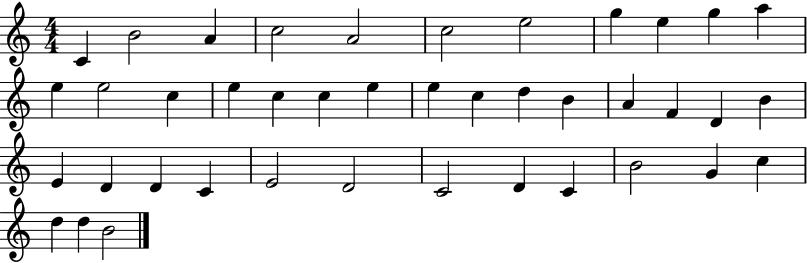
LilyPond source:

{
  \clef treble
  \numericTimeSignature
  \time 4/4
  \key c \major
  c'4 b'2 a'4 | c''2 a'2 | c''2 e''2 | g''4 e''4 g''4 a''4 | \break e''4 e''2 c''4 | e''4 c''4 c''4 e''4 | e''4 c''4 d''4 b'4 | a'4 f'4 d'4 b'4 | \break e'4 d'4 d'4 c'4 | e'2 d'2 | c'2 d'4 c'4 | b'2 g'4 c''4 | \break d''4 d''4 b'2 | \bar "|."
}